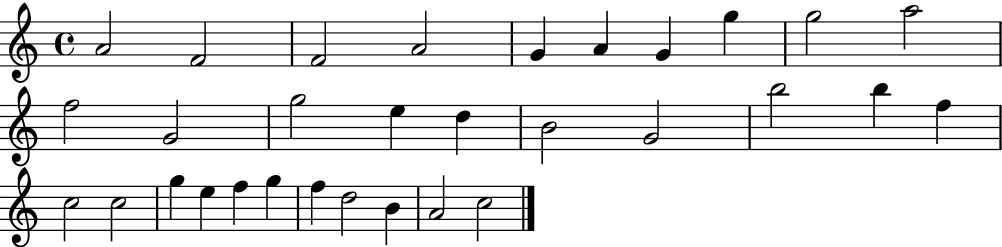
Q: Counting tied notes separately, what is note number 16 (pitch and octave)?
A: B4